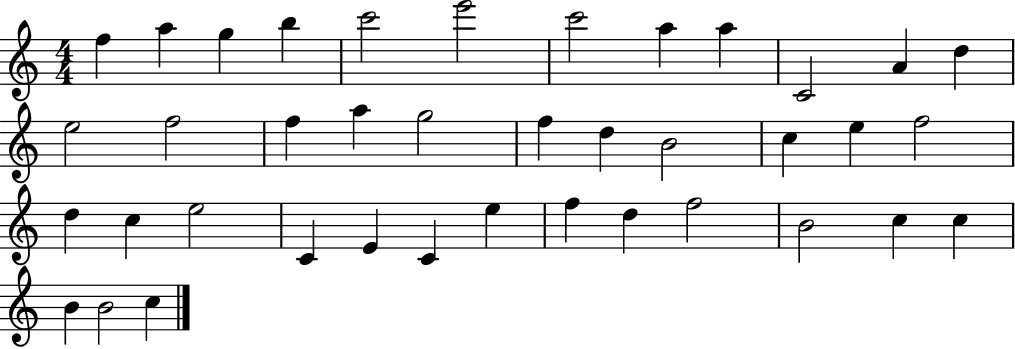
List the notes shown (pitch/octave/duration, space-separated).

F5/q A5/q G5/q B5/q C6/h E6/h C6/h A5/q A5/q C4/h A4/q D5/q E5/h F5/h F5/q A5/q G5/h F5/q D5/q B4/h C5/q E5/q F5/h D5/q C5/q E5/h C4/q E4/q C4/q E5/q F5/q D5/q F5/h B4/h C5/q C5/q B4/q B4/h C5/q